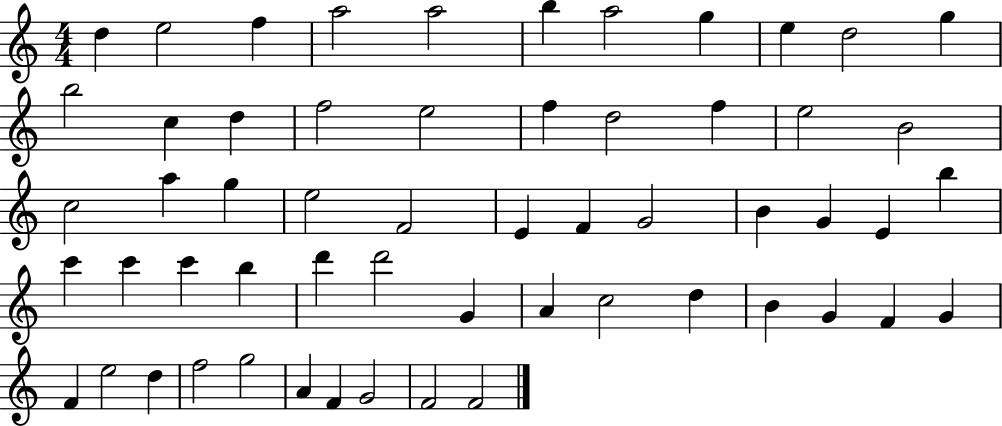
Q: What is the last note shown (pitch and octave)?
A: F4